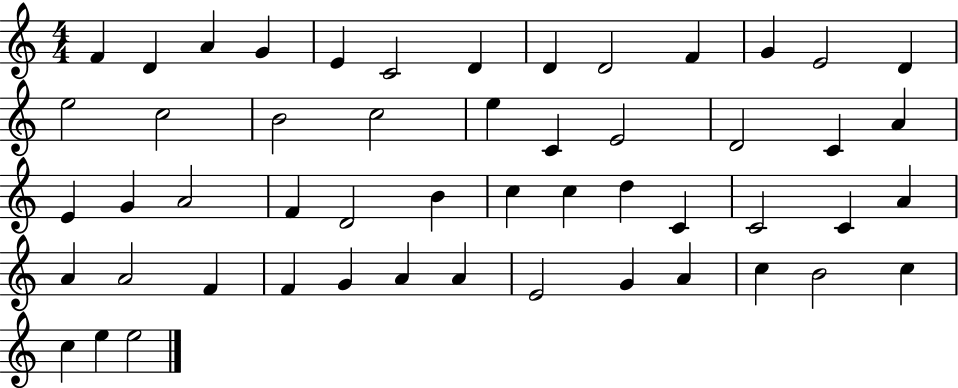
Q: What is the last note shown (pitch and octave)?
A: E5